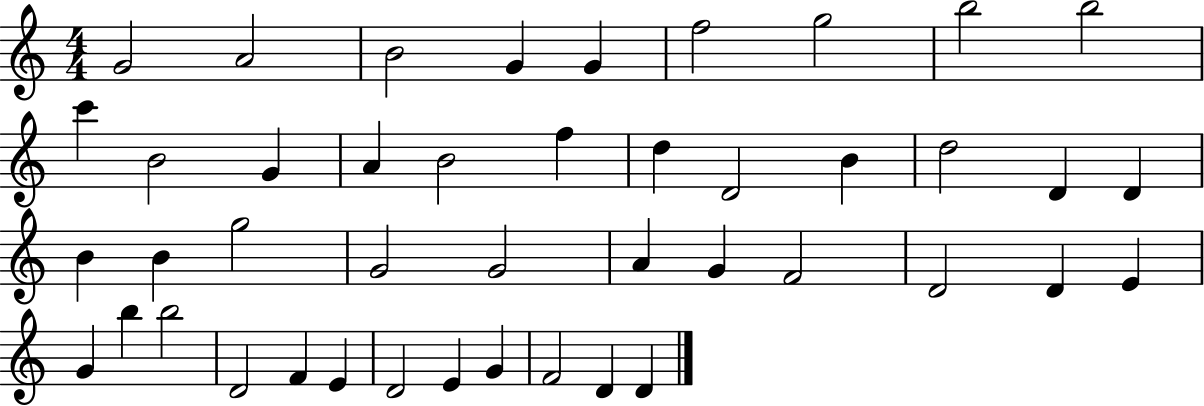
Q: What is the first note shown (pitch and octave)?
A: G4